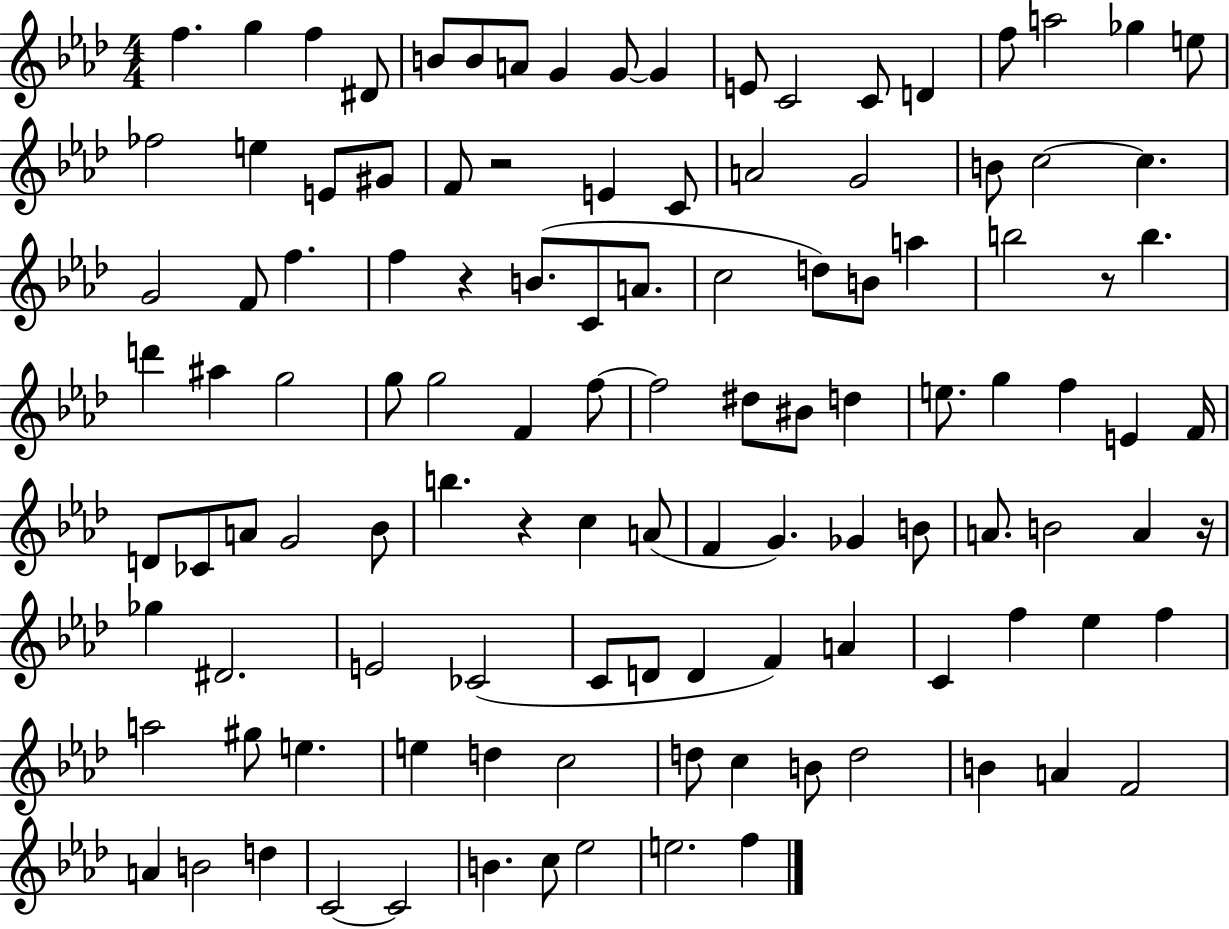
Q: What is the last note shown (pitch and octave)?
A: F5